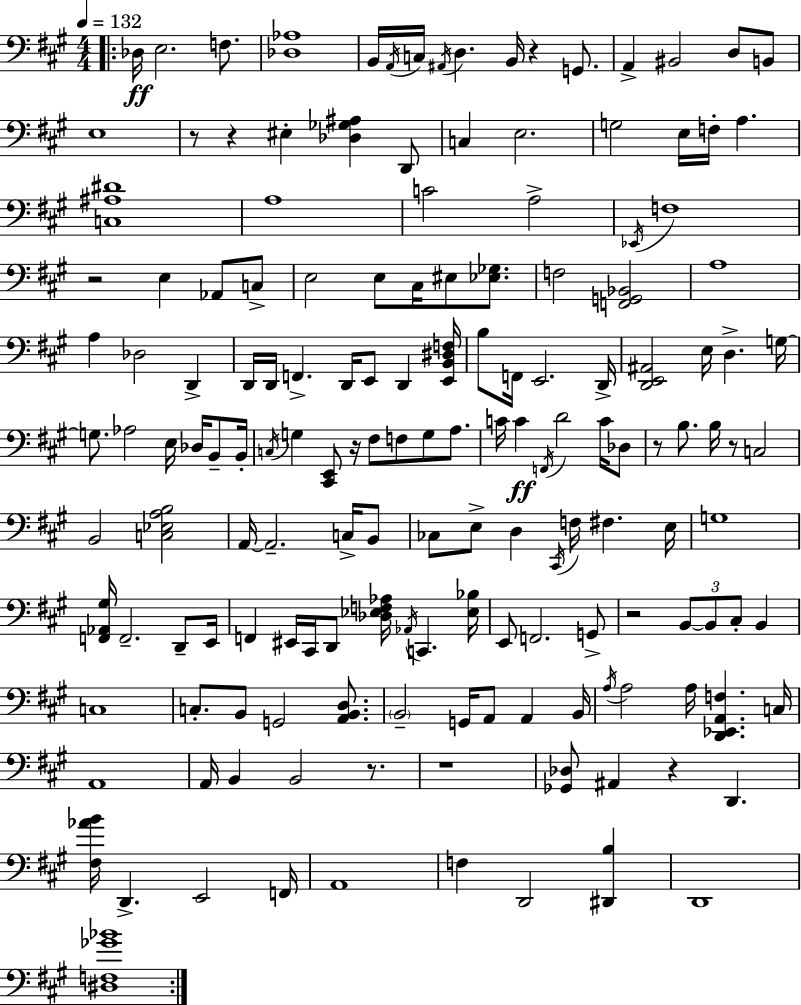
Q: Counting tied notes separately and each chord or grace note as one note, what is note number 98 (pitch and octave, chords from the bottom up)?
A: F2